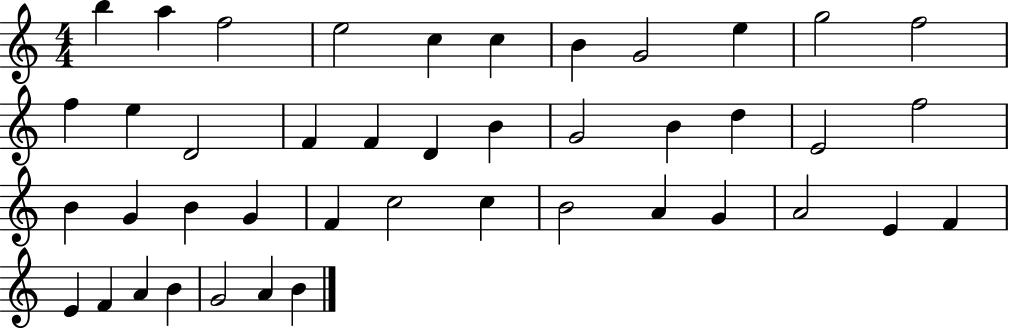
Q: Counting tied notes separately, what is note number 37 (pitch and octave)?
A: E4